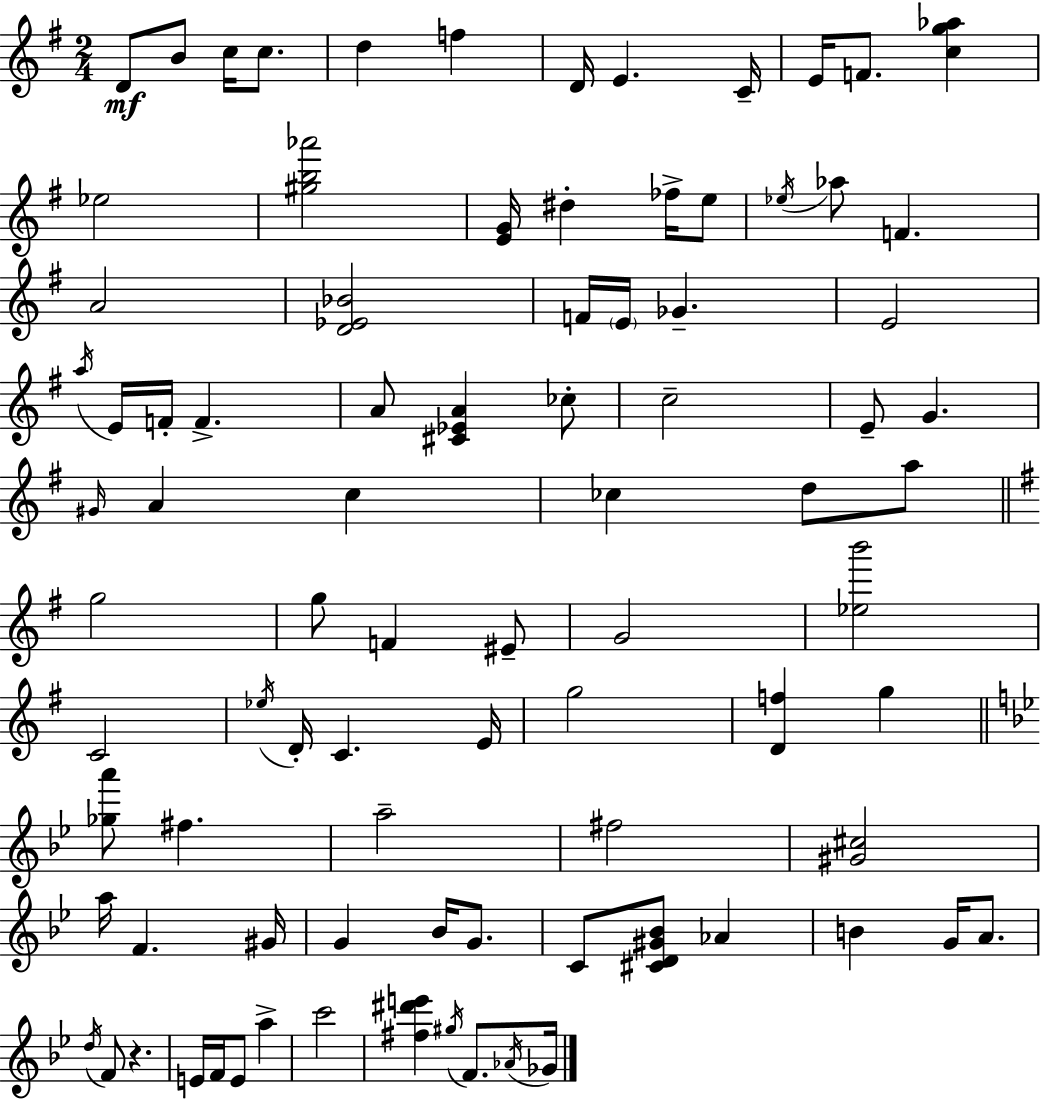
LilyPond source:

{
  \clef treble
  \numericTimeSignature
  \time 2/4
  \key g \major
  d'8\mf b'8 c''16 c''8. | d''4 f''4 | d'16 e'4. c'16-- | e'16 f'8. <c'' g'' aes''>4 | \break ees''2 | <gis'' b'' aes'''>2 | <e' g'>16 dis''4-. fes''16-> e''8 | \acciaccatura { ees''16 } aes''8 f'4. | \break a'2 | <d' ees' bes'>2 | f'16 \parenthesize e'16 ges'4.-- | e'2 | \break \acciaccatura { a''16 } e'16 f'16-. f'4.-> | a'8 <cis' ees' a'>4 ces''8-. | c''2-- | e'8-- g'4. | \break \grace { gis'16 } a'4 c''4 | ces''4 d''8 a''8 | \bar "||" \break \key g \major g''2 | g''8 f'4 eis'8-- | g'2 | <ees'' b'''>2 | \break c'2 | \acciaccatura { ees''16 } d'16-. c'4. e'16 | g''2 | <d' f''>4 g''4 | \break \bar "||" \break \key bes \major <ges'' a'''>8 fis''4. | a''2-- | fis''2 | <gis' cis''>2 | \break a''16 f'4. gis'16 | g'4 bes'16 g'8. | c'8 <cis' d' gis' bes'>8 aes'4 | b'4 g'16 a'8. | \break \acciaccatura { d''16 } f'8 r4. | e'16 f'16 e'8 a''4-> | c'''2 | <fis'' dis''' e'''>4 \acciaccatura { gis''16 } f'8. \acciaccatura { aes'16 } ges'16 | \break \bar "|."
}